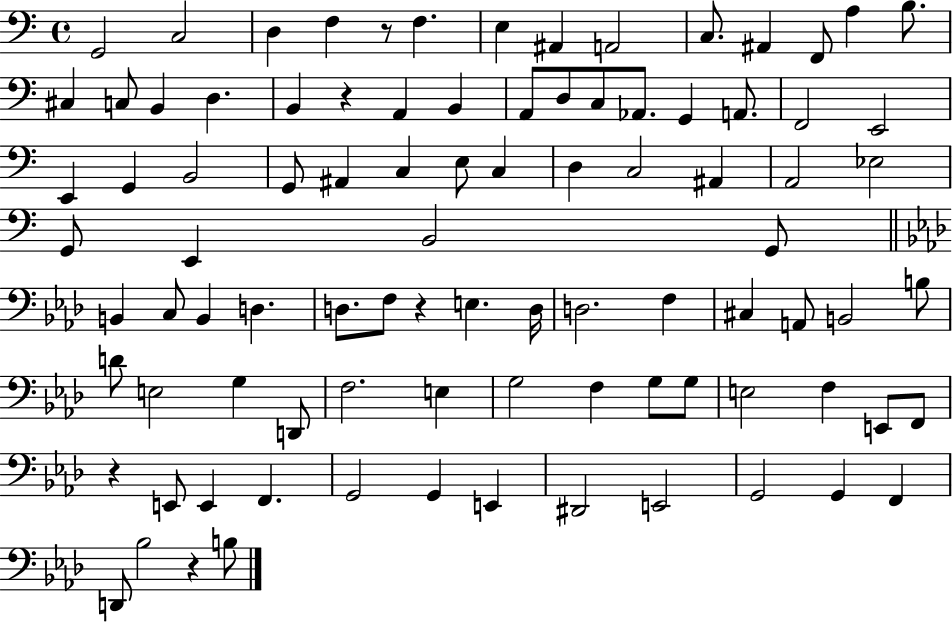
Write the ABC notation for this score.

X:1
T:
M:C
L:1/8
K:C clef=bass
G,,4 C,4 | D,2 F,2 z F,3 | E,2 ^A,,2 =A,,4 | C,3/2 ^A,,2 F,, =A,2 B,3/2 |
^C,2 =C, B,,2 D,3 | B,,2 z2 A,,2 B,,2 | A,, D, C, _A,,3/2 G,,2 =A,,3/2 | F,,4 E,,4 |
E,,2 G,,2 B,,4 | G,, ^A,,2 C,2 E, C,2 | D,2 C,4 ^A,,2 | A,,4 _E,4 |
G,, E,,2 B,,4 G,, ||
K:Fm clef=bass
=B,,2 C, =B,,2 =D,3 | =D,3/2 F, z2 =E,3 =D,/2 | =D,6 F,2 | ^C,2 =A,, =B,,4 =B, |
=D =E,4 G,2 =D,, | F,6 =E,2 | G,4 F,2 G, G, | =E,4 F,2 =E,, F,, |
z2 =E,, =E,,2 F,,3 | G,,4 G,,2 =E,,2 | ^D,,4 =E,,4 | G,,4 G,,2 F,,2 |
=D,, B,4 z2 =B, |]